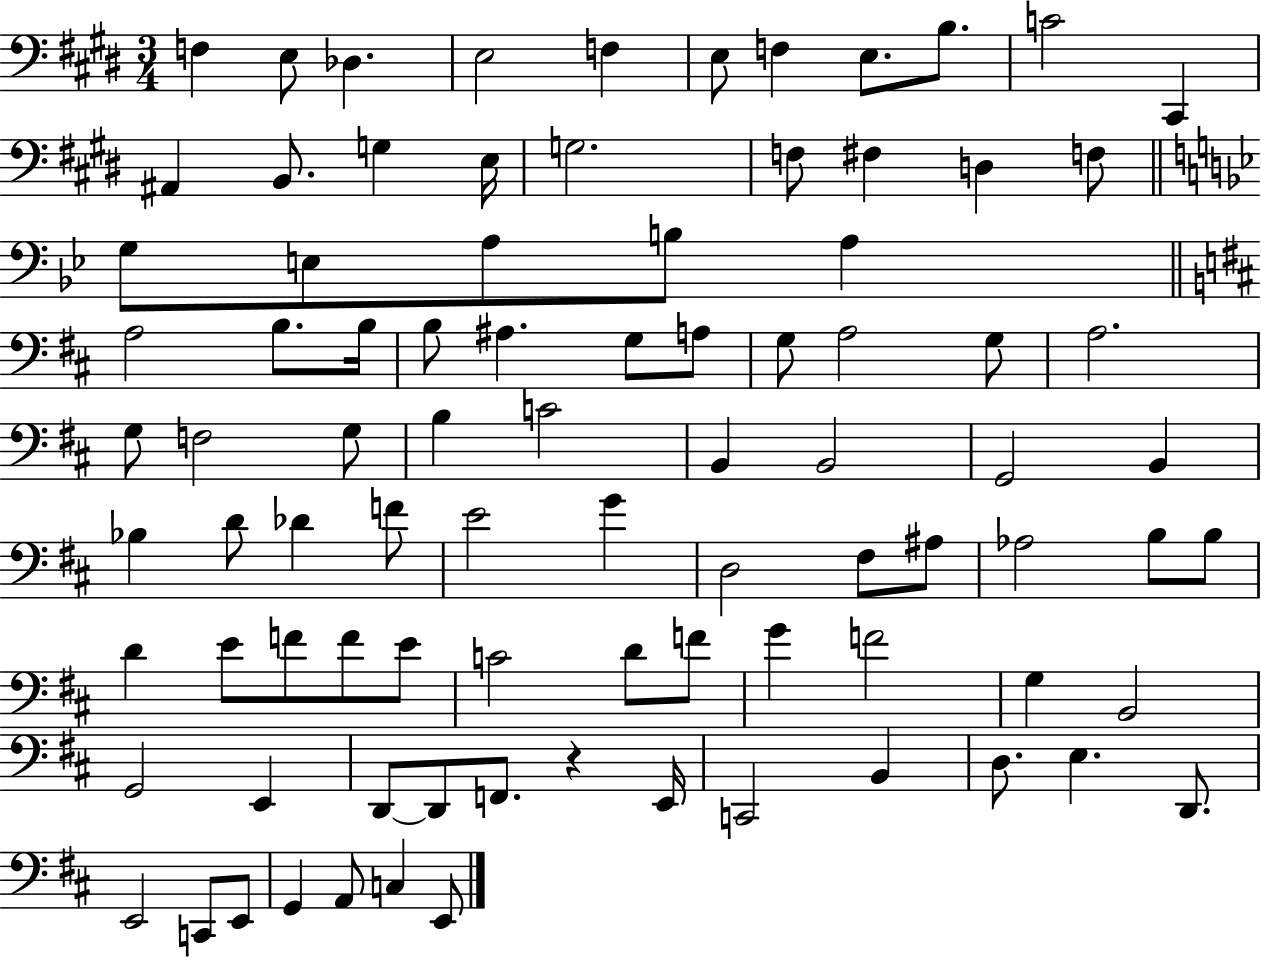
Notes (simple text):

F3/q E3/e Db3/q. E3/h F3/q E3/e F3/q E3/e. B3/e. C4/h C#2/q A#2/q B2/e. G3/q E3/s G3/h. F3/e F#3/q D3/q F3/e G3/e E3/e A3/e B3/e A3/q A3/h B3/e. B3/s B3/e A#3/q. G3/e A3/e G3/e A3/h G3/e A3/h. G3/e F3/h G3/e B3/q C4/h B2/q B2/h G2/h B2/q Bb3/q D4/e Db4/q F4/e E4/h G4/q D3/h F#3/e A#3/e Ab3/h B3/e B3/e D4/q E4/e F4/e F4/e E4/e C4/h D4/e F4/e G4/q F4/h G3/q B2/h G2/h E2/q D2/e D2/e F2/e. R/q E2/s C2/h B2/q D3/e. E3/q. D2/e. E2/h C2/e E2/e G2/q A2/e C3/q E2/e